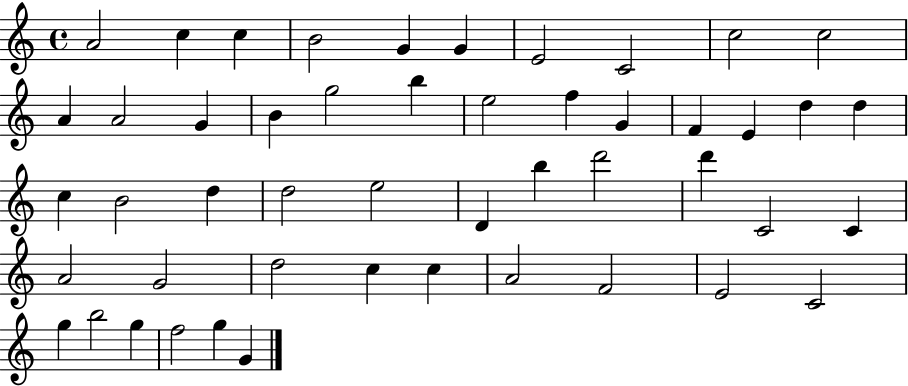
A4/h C5/q C5/q B4/h G4/q G4/q E4/h C4/h C5/h C5/h A4/q A4/h G4/q B4/q G5/h B5/q E5/h F5/q G4/q F4/q E4/q D5/q D5/q C5/q B4/h D5/q D5/h E5/h D4/q B5/q D6/h D6/q C4/h C4/q A4/h G4/h D5/h C5/q C5/q A4/h F4/h E4/h C4/h G5/q B5/h G5/q F5/h G5/q G4/q